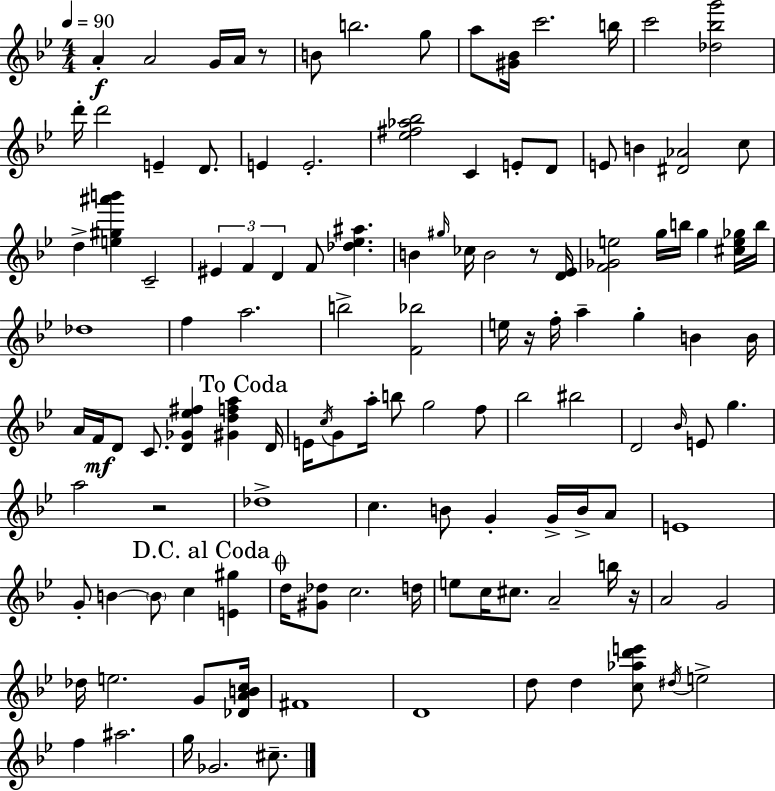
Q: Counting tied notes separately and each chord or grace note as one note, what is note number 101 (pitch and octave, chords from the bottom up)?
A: A4